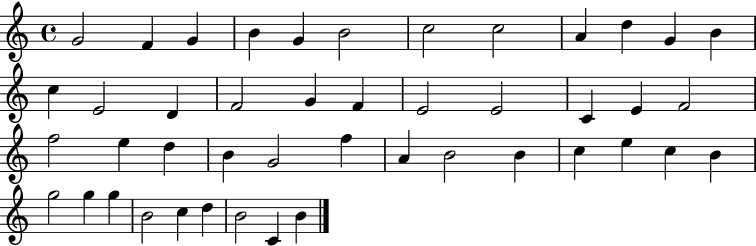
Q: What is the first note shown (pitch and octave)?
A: G4